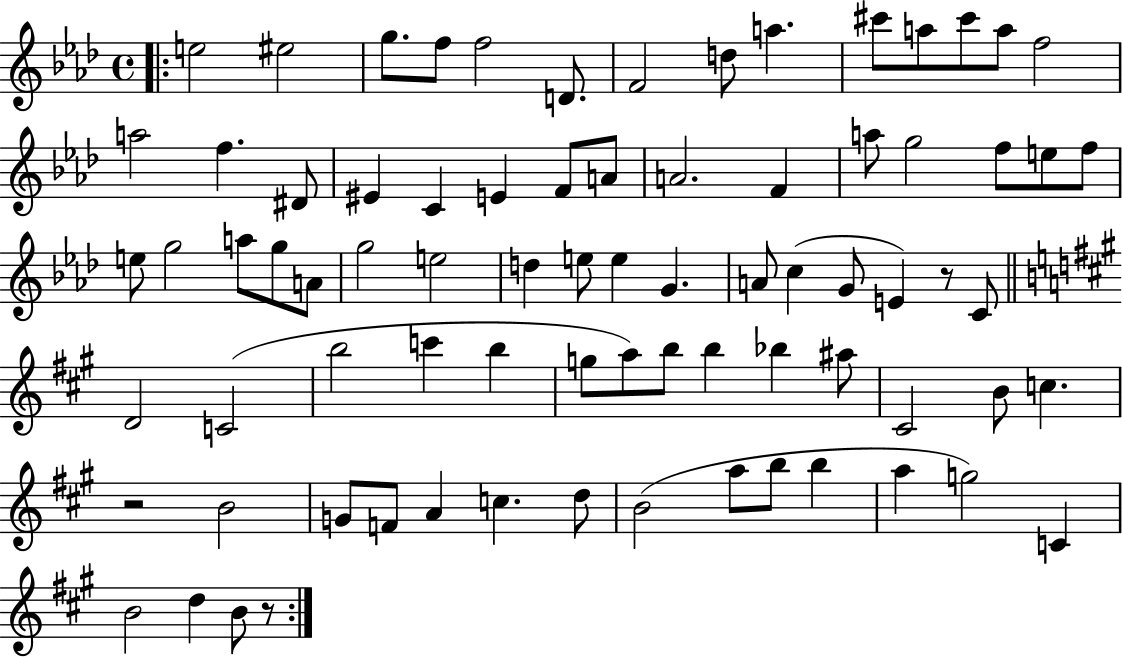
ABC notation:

X:1
T:
M:C
L:1/8
K:Ab
|: =e4 ^e4 | g3/2 f f4 =D3/2 | F4 =d =a3 | ^c' =a ^c' =a f4 |
=a4 f3 ^D | ^E2 C2 =E2 F =A | =A6 F2 | =a g4 f =e f |
=e g4 =a g =A | g4 =e4 | =d2 =e =e2 G3 | =A (c2 G =E2) z C ||
K:A
D4 (=C4 | b4 =c'2 b2 | =g a) b b2 _b2 ^a | C4 B =c3 |
z4 B4 | =G =F A2 =c3 d | (B4 a b b2 | a2 =g4) =C2 |
B4 d2 B z :|